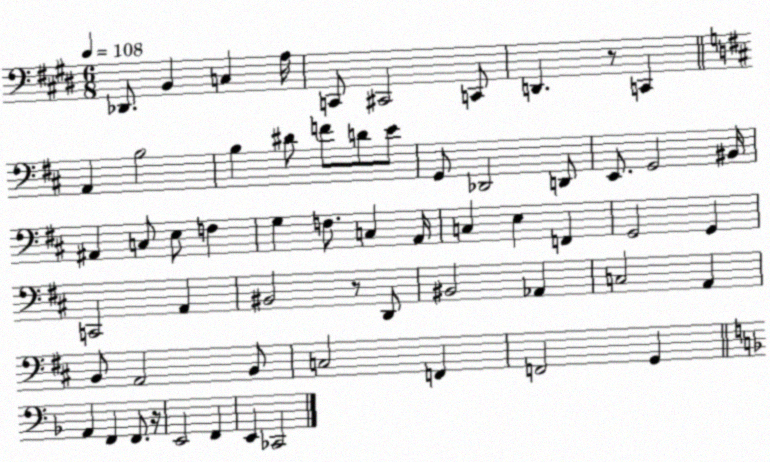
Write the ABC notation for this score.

X:1
T:
M:6/8
L:1/8
Q:1/4=108
K:E clef=bass
_D,,3/2 B,,2 =C,2 A,/2 | =C,, ^C,,4 =C,, | =D,,3 z =C,,2 ||
K:D clef=bass
A,,2 B,4 | B,2 ^D =F =D E | G,, _D,,4 =D,, | E,,3/2 G,,4 ^B,,/2 |
^A,,2 =C, E, =F,2 | G,2 =F,3/2 =C,2 A,,/2 | =C,2 E,2 =F,,2 | G,,4 G,,2 |
=C,,4 A,,2 | ^B,,4 z D,, | ^B,,4 _A,,2 | =C,4 A,,2 |
B,, A,,4 B,, | =C,4 =F,,2 | =F,,4 G,,2 ||
K:F clef=bass
A,,2 F,,2 F,,3/2 z/2 | E,,4 F,,2 | E,,2 _C,,4 |]